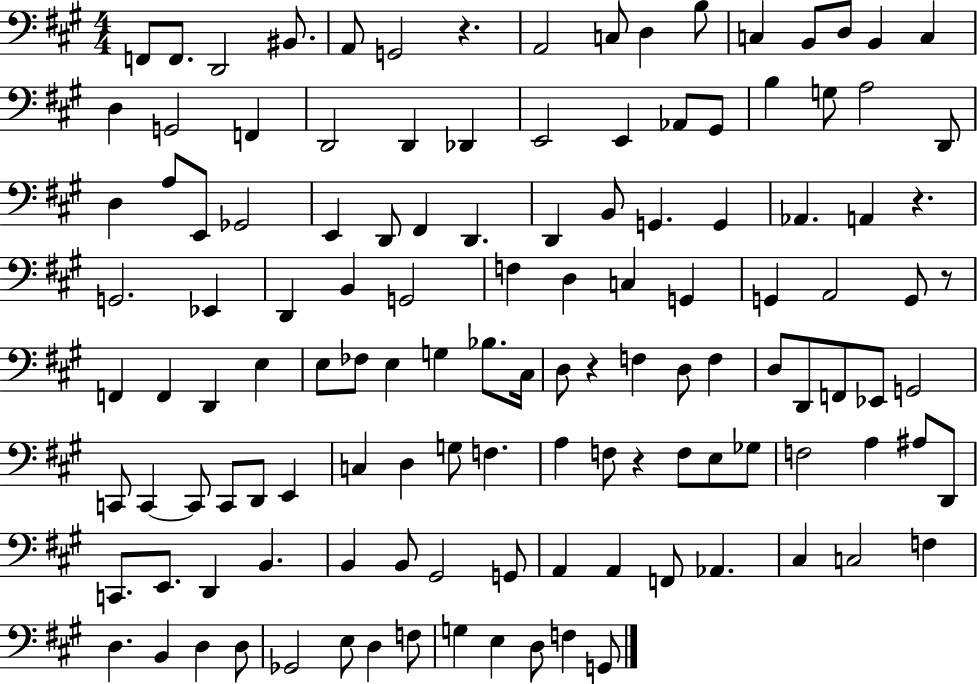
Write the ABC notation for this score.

X:1
T:
M:4/4
L:1/8
K:A clef=bass
=F,, =F,,3/2 D,,4 ^B,,3/2 | A,, =G,,4 z3 | A,,4 =C, D,2 B, | =C,2 B,, D, B,,2 =C,2 |
D,2 =G,,4 =F,,2 | D,,4 D,,2 _D,,2 | E,,4 E,,2 _A,, G,, | B,2 =G, A,4 D,, |
D,2 A, E,, _G,,4 | E,,2 D,, F,,2 D,,3 | D,,2 B,, =G,,3 =G,,2 | _A,,3 =A,,2 z3 |
=G,,6 _E,,2 | D,,2 B,,2 =G,,4 | =F,2 D,2 =C,2 =G,,2 | =G,,2 A,,4 =G,, z |
=F,,2 =F,,2 D,,2 E,2 | E, _F, E,2 =G,2 _B,3/2 C,/2 | D, z2 =F,2 D, =F,2 | D, D,, =F,, _E,, =G,,4 |
=C,, =C,,2- =C,, =C,, D,, E,,2 | =C,2 D,2 =G, =F,3 | A,2 =F, z2 =F, E, _G, | =F,4 A,2 ^A, D,, |
=C,,3/2 E,,3/2 D,,2 B,,3 | B,,2 B,, G,,4 =G,, | A,,2 A,,2 =F,, _A,,3 | C,2 =C,4 =F,2 |
D,3 B,,2 D,2 D, | _G,,4 E, D,2 =F, | =G,2 E,2 D, =F,2 =G,, |]